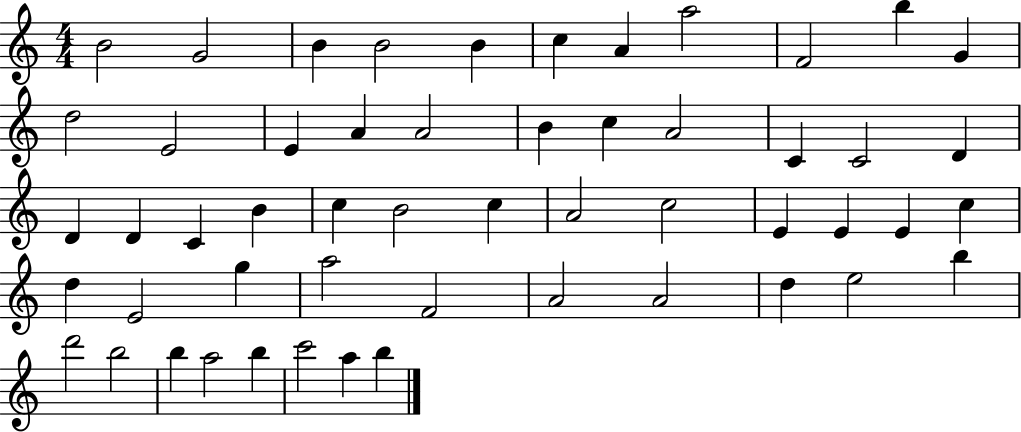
B4/h G4/h B4/q B4/h B4/q C5/q A4/q A5/h F4/h B5/q G4/q D5/h E4/h E4/q A4/q A4/h B4/q C5/q A4/h C4/q C4/h D4/q D4/q D4/q C4/q B4/q C5/q B4/h C5/q A4/h C5/h E4/q E4/q E4/q C5/q D5/q E4/h G5/q A5/h F4/h A4/h A4/h D5/q E5/h B5/q D6/h B5/h B5/q A5/h B5/q C6/h A5/q B5/q